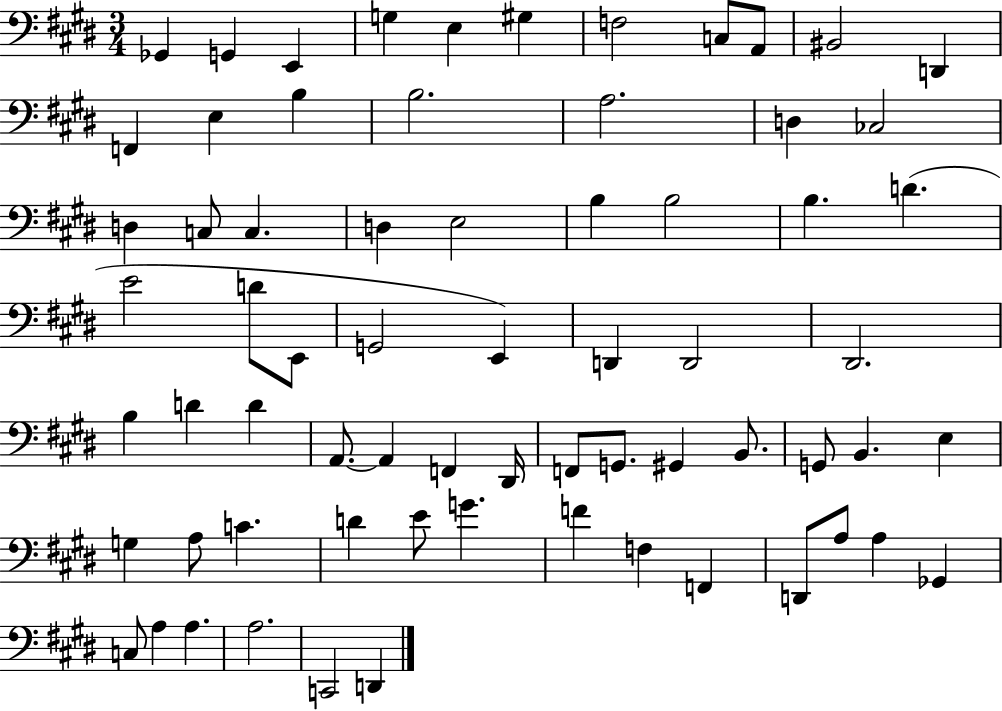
Gb2/q G2/q E2/q G3/q E3/q G#3/q F3/h C3/e A2/e B#2/h D2/q F2/q E3/q B3/q B3/h. A3/h. D3/q Cb3/h D3/q C3/e C3/q. D3/q E3/h B3/q B3/h B3/q. D4/q. E4/h D4/e E2/e G2/h E2/q D2/q D2/h D#2/h. B3/q D4/q D4/q A2/e. A2/q F2/q D#2/s F2/e G2/e. G#2/q B2/e. G2/e B2/q. E3/q G3/q A3/e C4/q. D4/q E4/e G4/q. F4/q F3/q F2/q D2/e A3/e A3/q Gb2/q C3/e A3/q A3/q. A3/h. C2/h D2/q